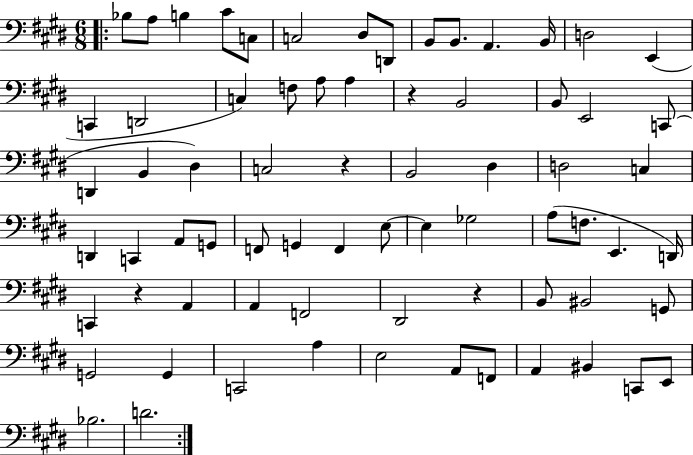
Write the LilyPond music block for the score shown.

{
  \clef bass
  \numericTimeSignature
  \time 6/8
  \key e \major
  \repeat volta 2 { \bar ".|:" bes8 a8 b4 cis'8 c8 | c2 dis8 d,8 | b,8 b,8. a,4. b,16 | d2 e,4( | \break c,4 d,2 | c4) f8 a8 a4 | r4 b,2 | b,8 e,2 c,8( | \break d,4 b,4 dis4) | c2 r4 | b,2 dis4 | d2 c4 | \break d,4 c,4 a,8 g,8 | f,8 g,4 f,4 e8~ | e4 ges2 | a8( f8. e,4. d,16) | \break c,4 r4 a,4 | a,4 f,2 | dis,2 r4 | b,8 bis,2 g,8 | \break g,2 g,4 | c,2 a4 | e2 a,8 f,8 | a,4 bis,4 c,8 e,8 | \break bes2. | d'2. | }
}